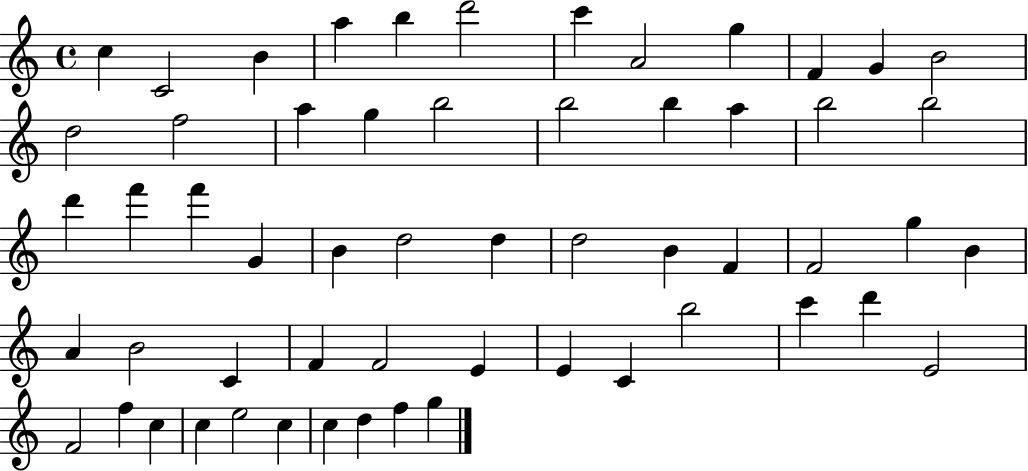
{
  \clef treble
  \time 4/4
  \defaultTimeSignature
  \key c \major
  c''4 c'2 b'4 | a''4 b''4 d'''2 | c'''4 a'2 g''4 | f'4 g'4 b'2 | \break d''2 f''2 | a''4 g''4 b''2 | b''2 b''4 a''4 | b''2 b''2 | \break d'''4 f'''4 f'''4 g'4 | b'4 d''2 d''4 | d''2 b'4 f'4 | f'2 g''4 b'4 | \break a'4 b'2 c'4 | f'4 f'2 e'4 | e'4 c'4 b''2 | c'''4 d'''4 e'2 | \break f'2 f''4 c''4 | c''4 e''2 c''4 | c''4 d''4 f''4 g''4 | \bar "|."
}